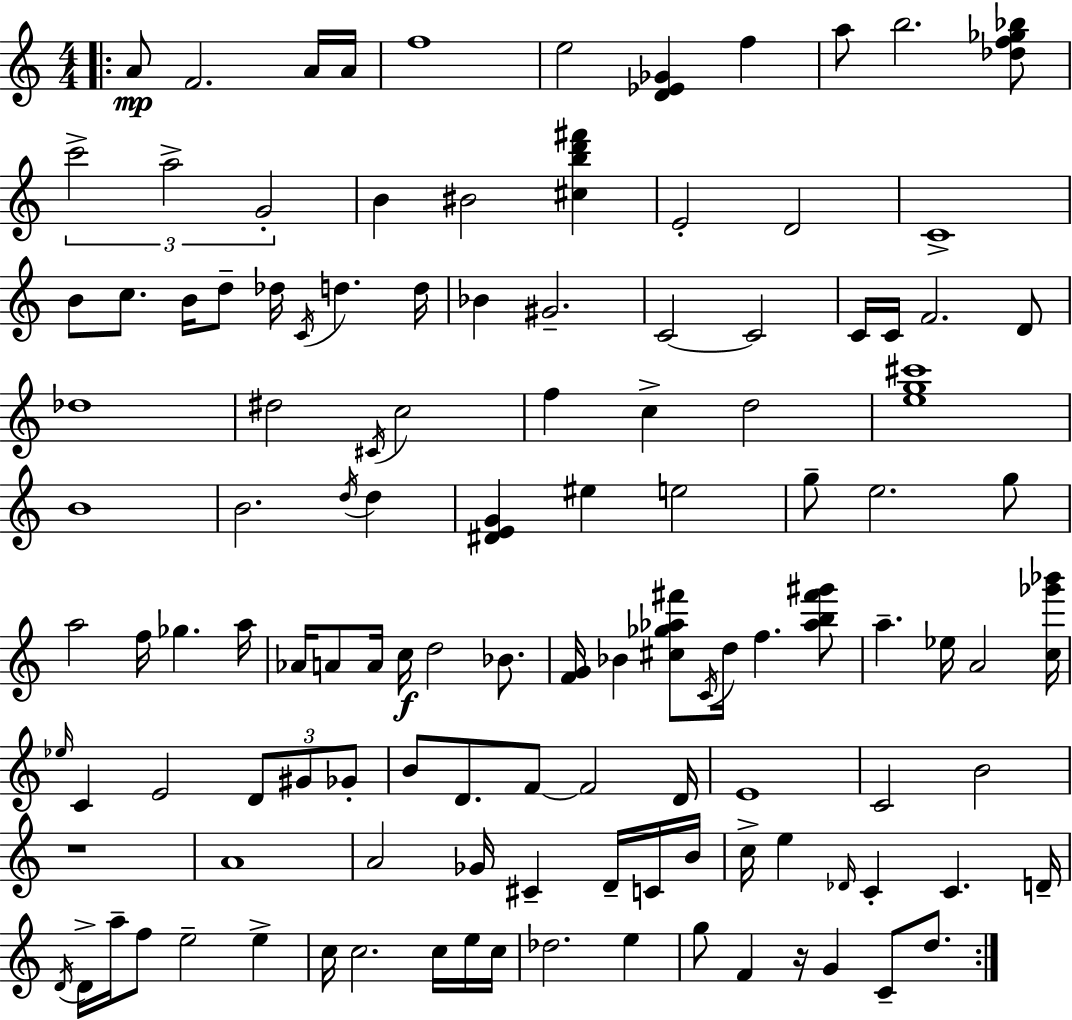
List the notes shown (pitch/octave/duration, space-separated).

A4/e F4/h. A4/s A4/s F5/w E5/h [D4,Eb4,Gb4]/q F5/q A5/e B5/h. [Db5,F5,Gb5,Bb5]/e 3(C6/h A5/h G4/h) B4/q B#4/h [C#5,B5,D6,F#6]/q E4/h D4/h C4/w B4/e C5/e. B4/s D5/e Db5/s {C4/s} D5/q. D5/s Bb4/q G#4/h. C4/h C4/h C4/s C4/s F4/h. D4/e Db5/w D#5/h {C#4/s} C5/h F5/q C5/q D5/h [E5,G5,C#6]/w B4/w B4/h. {D5/s} D5/q [D#4,E4,G4]/q E#5/q E5/h G5/e E5/h. G5/e A5/h F5/s Gb5/q. A5/s Ab4/s A4/e A4/s C5/s D5/h Bb4/e. [F4,G4]/s Bb4/q [C#5,Gb5,Ab5,F#6]/e {C4/s} D5/s F5/q. [Ab5,B5,F#6,G#6]/e A5/q. Eb5/s A4/h [C5,Gb6,Bb6]/s {Eb5/s} C4/q E4/h 3(D4/e G#4/e Gb4/e) B4/e D4/e. F4/e F4/h D4/s E4/w C4/h B4/h R/w A4/w A4/h Gb4/s C#4/q D4/s C4/s B4/s C5/s E5/q {Db4/s} C4/q C4/q. D4/s {D4/s} D4/s A5/s F5/e E5/h E5/q C5/s C5/h. C5/s E5/s C5/s Db5/h. E5/q G5/e F4/q R/s G4/q C4/e D5/e.